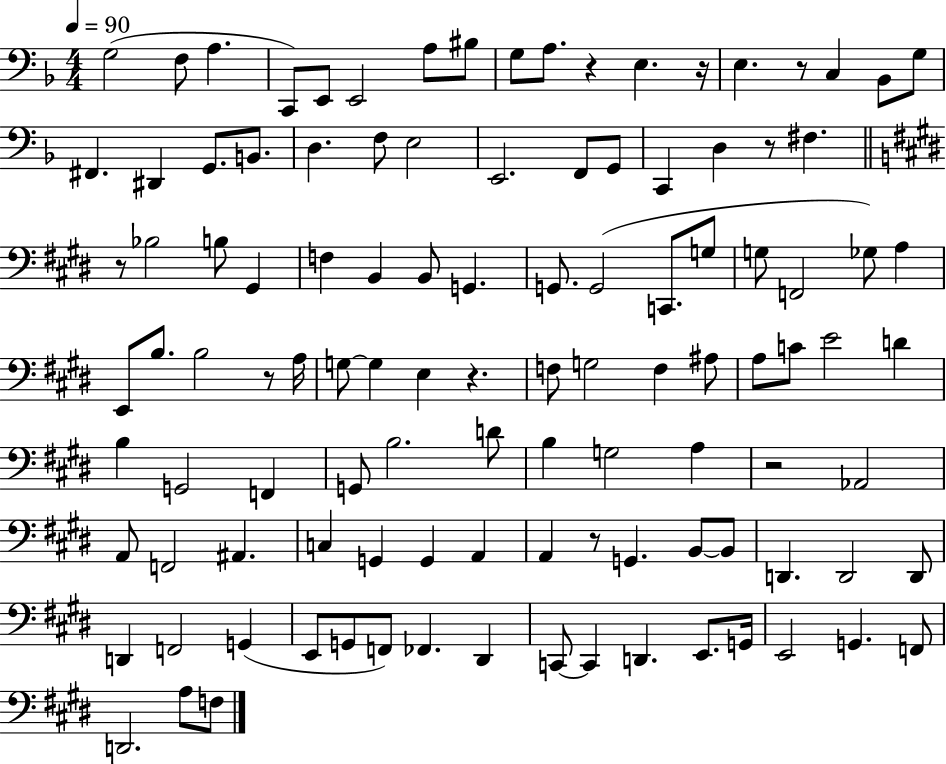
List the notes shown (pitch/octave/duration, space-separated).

G3/h F3/e A3/q. C2/e E2/e E2/h A3/e B#3/e G3/e A3/e. R/q E3/q. R/s E3/q. R/e C3/q Bb2/e G3/e F#2/q. D#2/q G2/e. B2/e. D3/q. F3/e E3/h E2/h. F2/e G2/e C2/q D3/q R/e F#3/q. R/e Bb3/h B3/e G#2/q F3/q B2/q B2/e G2/q. G2/e. G2/h C2/e. G3/e G3/e F2/h Gb3/e A3/q E2/e B3/e. B3/h R/e A3/s G3/e G3/q E3/q R/q. F3/e G3/h F3/q A#3/e A3/e C4/e E4/h D4/q B3/q G2/h F2/q G2/e B3/h. D4/e B3/q G3/h A3/q R/h Ab2/h A2/e F2/h A#2/q. C3/q G2/q G2/q A2/q A2/q R/e G2/q. B2/e B2/e D2/q. D2/h D2/e D2/q F2/h G2/q E2/e G2/e F2/e Fb2/q. D#2/q C2/e C2/q D2/q. E2/e. G2/s E2/h G2/q. F2/e D2/h. A3/e F3/e